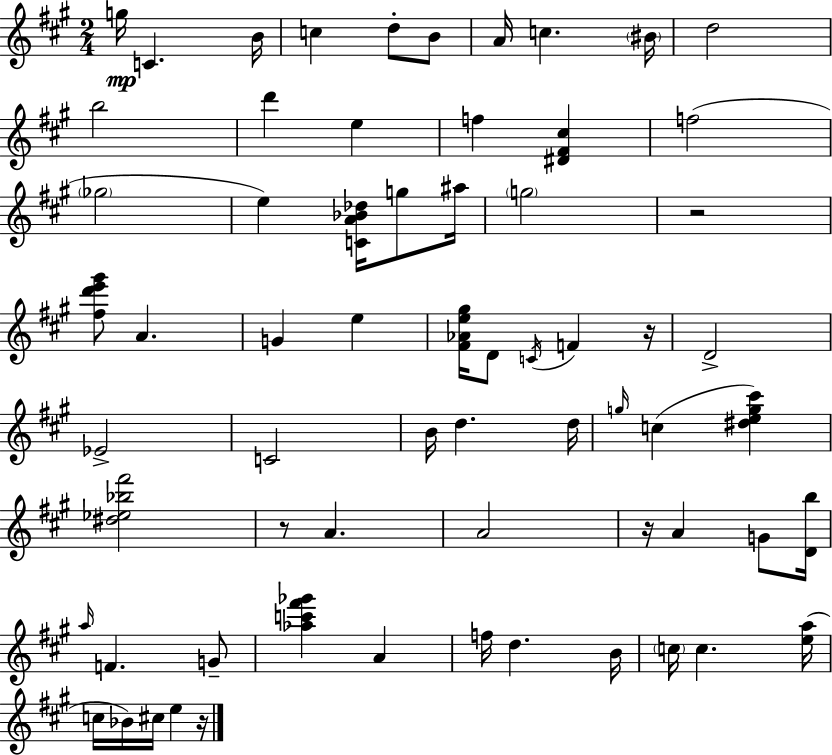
{
  \clef treble
  \numericTimeSignature
  \time 2/4
  \key a \major
  g''16\mp c'4. b'16 | c''4 d''8-. b'8 | a'16 c''4. \parenthesize bis'16 | d''2 | \break b''2 | d'''4 e''4 | f''4 <dis' fis' cis''>4 | f''2( | \break \parenthesize ges''2 | e''4) <c' a' bes' des''>16 g''8 ais''16 | \parenthesize g''2 | r2 | \break <fis'' d''' e''' gis'''>8 a'4. | g'4 e''4 | <fis' aes' e'' gis''>16 d'8 \acciaccatura { c'16 } f'4 r16 | d'2-> | \break ees'2-> | c'2 | b'16 d''4. d''16 | \grace { g''16 }( c''4 <dis'' e'' g'' cis'''>4) | \break <dis'' ees'' bes'' fis'''>2 | r8 a'4. | a'2 | r16 a'4 g'8 <d' b''>16 | \break \grace { a''16 } f'4. g'8-- | <aes'' c''' fis''' ges'''>4 a'4 | f''16 d''4. b'16 | \parenthesize c''16 c''4. <e'' a''>16( | \break c''16 bes'16) cis''16 e''4 r16 | \bar "|."
}